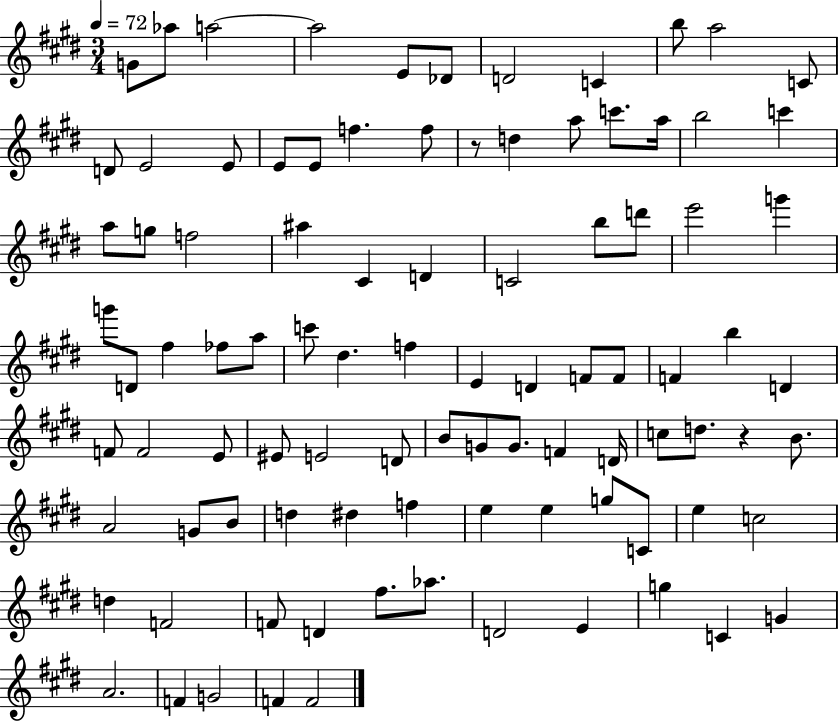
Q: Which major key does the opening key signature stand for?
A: E major